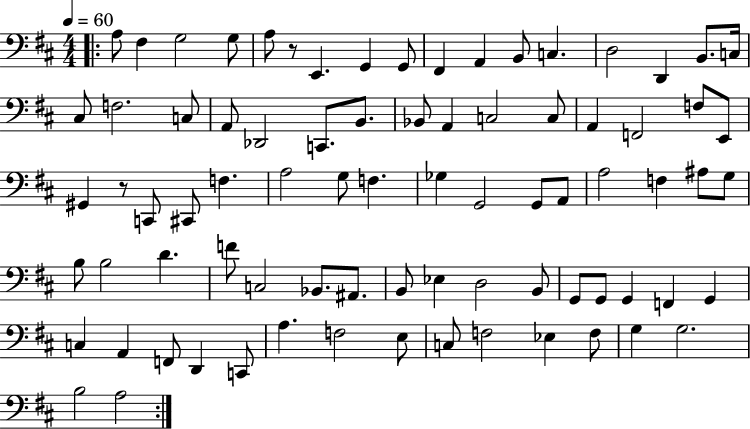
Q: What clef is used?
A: bass